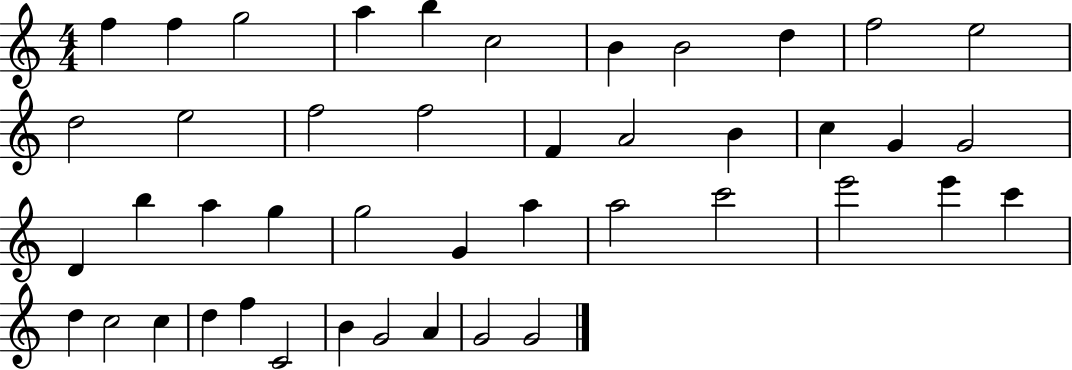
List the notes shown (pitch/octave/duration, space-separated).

F5/q F5/q G5/h A5/q B5/q C5/h B4/q B4/h D5/q F5/h E5/h D5/h E5/h F5/h F5/h F4/q A4/h B4/q C5/q G4/q G4/h D4/q B5/q A5/q G5/q G5/h G4/q A5/q A5/h C6/h E6/h E6/q C6/q D5/q C5/h C5/q D5/q F5/q C4/h B4/q G4/h A4/q G4/h G4/h